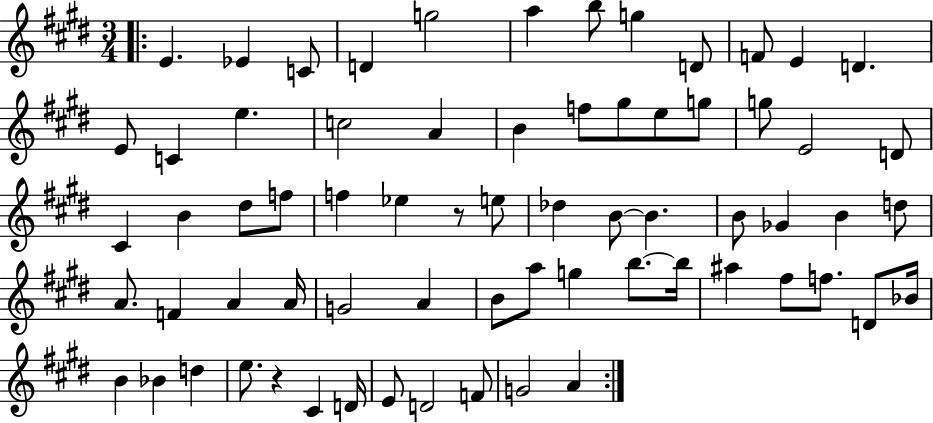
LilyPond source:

{
  \clef treble
  \numericTimeSignature
  \time 3/4
  \key e \major
  \repeat volta 2 { \bar ".|:" e'4. ees'4 c'8 | d'4 g''2 | a''4 b''8 g''4 d'8 | f'8 e'4 d'4. | \break e'8 c'4 e''4. | c''2 a'4 | b'4 f''8 gis''8 e''8 g''8 | g''8 e'2 d'8 | \break cis'4 b'4 dis''8 f''8 | f''4 ees''4 r8 e''8 | des''4 b'8~ b'4. | b'8 ges'4 b'4 d''8 | \break a'8. f'4 a'4 a'16 | g'2 a'4 | b'8 a''8 g''4 b''8.~ b''16 | ais''4 fis''8 f''8. d'8 bes'16 | \break b'4 bes'4 d''4 | e''8. r4 cis'4 d'16 | e'8 d'2 f'8 | g'2 a'4 | \break }
}